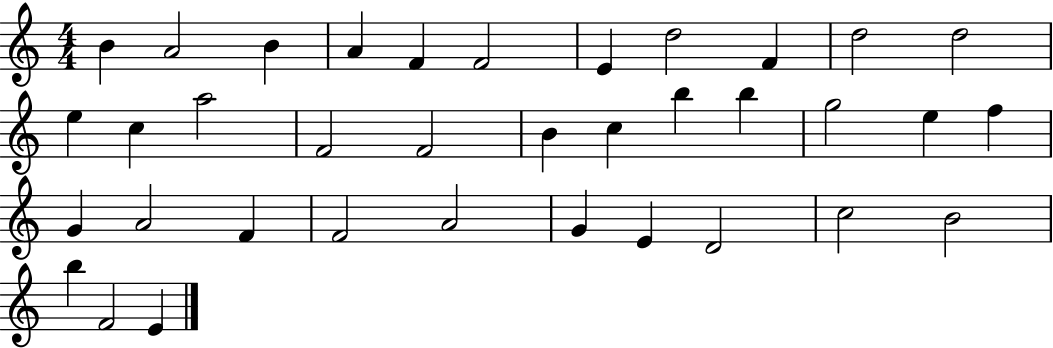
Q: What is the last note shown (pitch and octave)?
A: E4